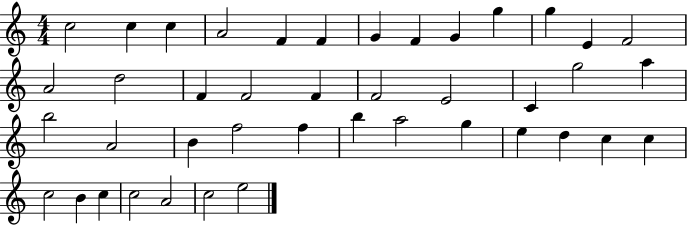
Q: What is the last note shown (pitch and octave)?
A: E5